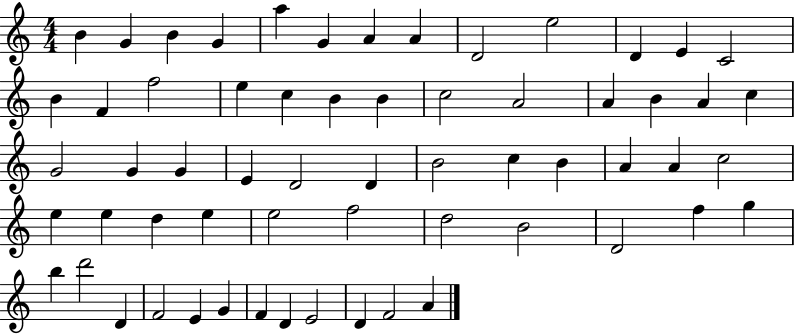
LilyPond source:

{
  \clef treble
  \numericTimeSignature
  \time 4/4
  \key c \major
  b'4 g'4 b'4 g'4 | a''4 g'4 a'4 a'4 | d'2 e''2 | d'4 e'4 c'2 | \break b'4 f'4 f''2 | e''4 c''4 b'4 b'4 | c''2 a'2 | a'4 b'4 a'4 c''4 | \break g'2 g'4 g'4 | e'4 d'2 d'4 | b'2 c''4 b'4 | a'4 a'4 c''2 | \break e''4 e''4 d''4 e''4 | e''2 f''2 | d''2 b'2 | d'2 f''4 g''4 | \break b''4 d'''2 d'4 | f'2 e'4 g'4 | f'4 d'4 e'2 | d'4 f'2 a'4 | \break \bar "|."
}